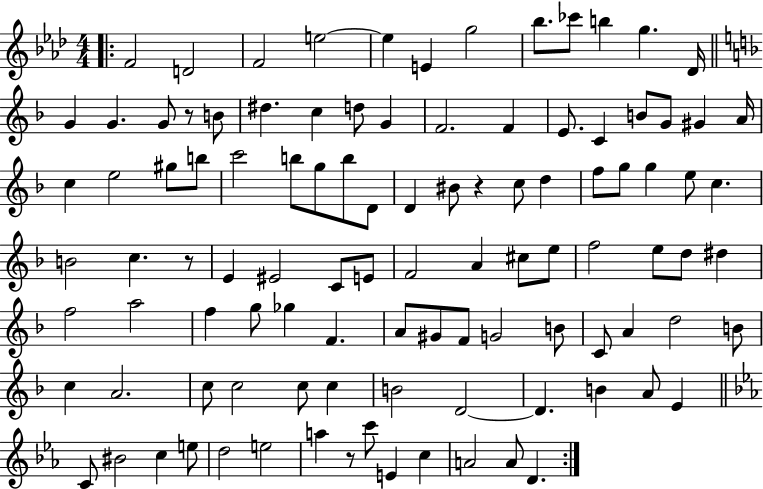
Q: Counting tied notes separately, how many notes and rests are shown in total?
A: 104